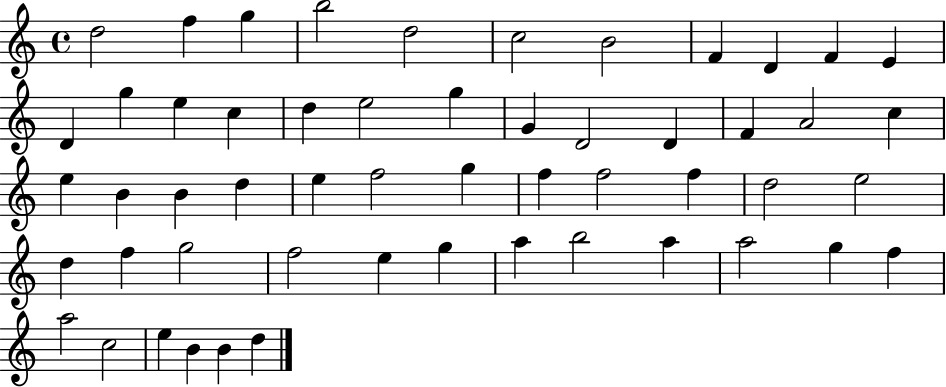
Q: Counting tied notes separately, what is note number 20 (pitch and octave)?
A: D4